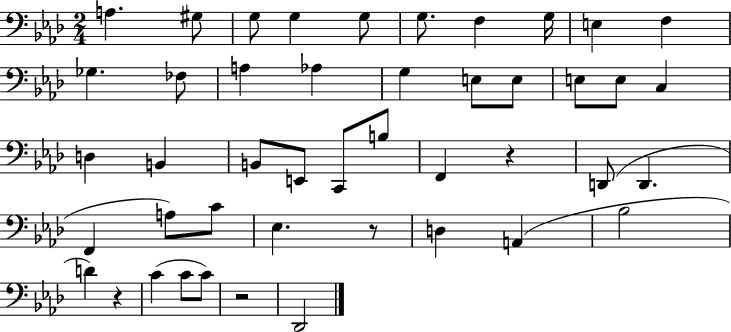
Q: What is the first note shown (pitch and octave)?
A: A3